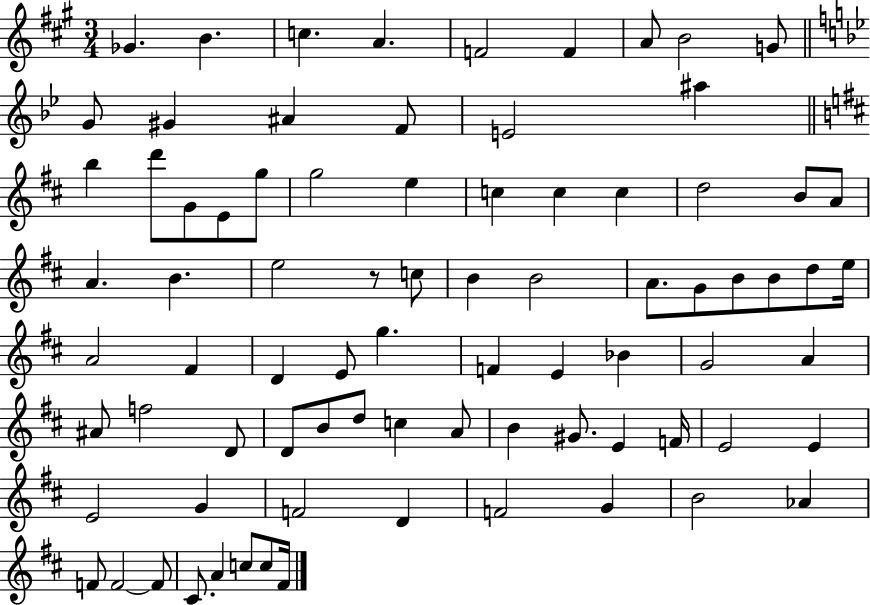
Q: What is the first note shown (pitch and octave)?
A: Gb4